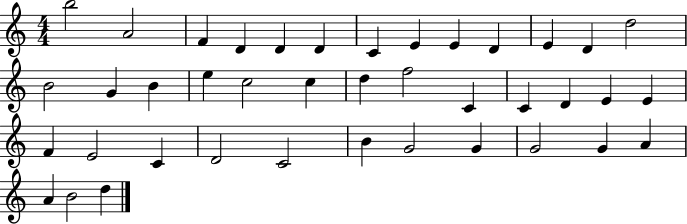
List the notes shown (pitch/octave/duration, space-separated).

B5/h A4/h F4/q D4/q D4/q D4/q C4/q E4/q E4/q D4/q E4/q D4/q D5/h B4/h G4/q B4/q E5/q C5/h C5/q D5/q F5/h C4/q C4/q D4/q E4/q E4/q F4/q E4/h C4/q D4/h C4/h B4/q G4/h G4/q G4/h G4/q A4/q A4/q B4/h D5/q